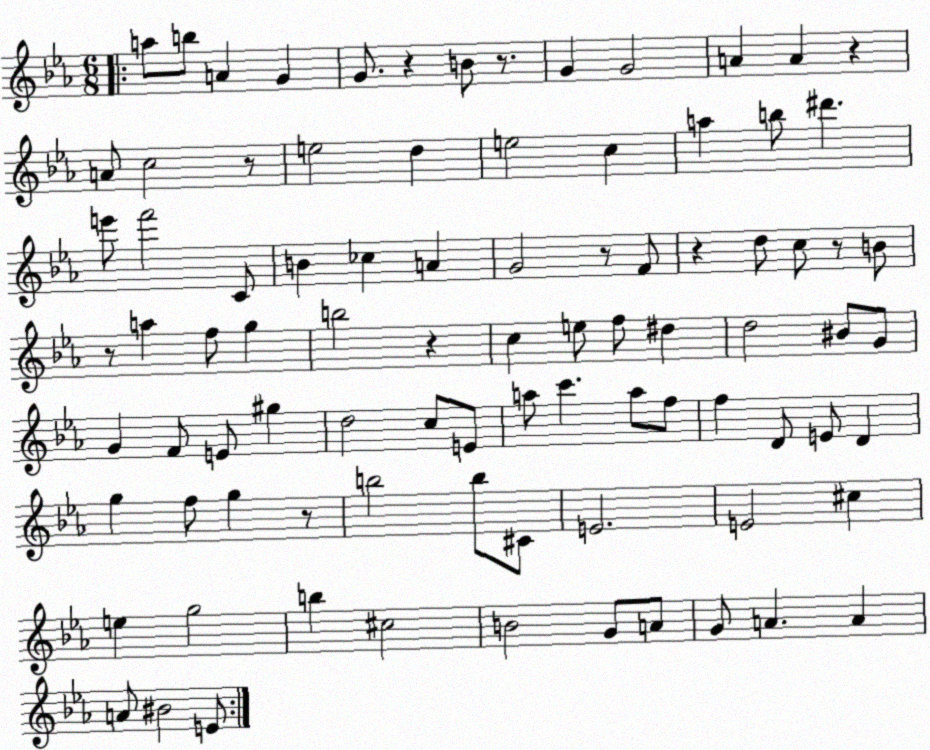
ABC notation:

X:1
T:
M:6/8
L:1/8
K:Eb
|: =a =b =A2 G2 | G3/2 z2 =B z3/2 | G2 G4 | =A2 =A2 z2 |
=A c4 z | =e4 d2 | =e4 c2 | =a2 =b ^d'3 |
=e' f'4 C | =B2 _c2 =A2 | G4 z F | z2 d c z =B |
z =a2 f g2 | =b4 z2 | c2 =e f ^d2 | d4 ^B G |
G2 F =E ^g2 | d4 c =E | =a c'3 =a f | f2 D =E D2 |
g2 f g2 z | =b4 =b ^C | =E6 | =E4 ^c2 |
=e2 g4 | =b2 ^c4 | =B4 G =A | G =A3 =A2 |
=A ^B4 =E :|